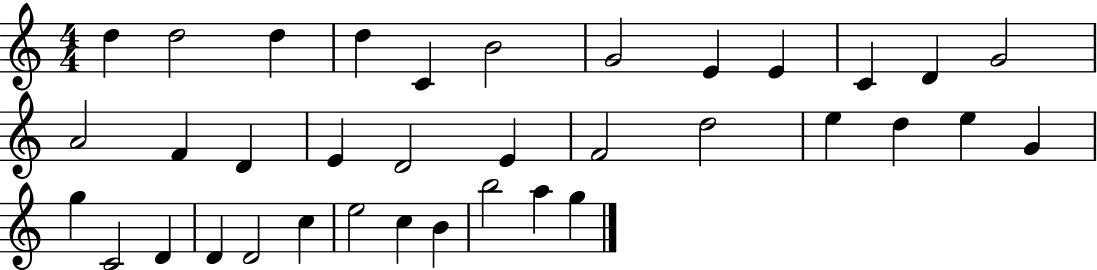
{
  \clef treble
  \numericTimeSignature
  \time 4/4
  \key c \major
  d''4 d''2 d''4 | d''4 c'4 b'2 | g'2 e'4 e'4 | c'4 d'4 g'2 | \break a'2 f'4 d'4 | e'4 d'2 e'4 | f'2 d''2 | e''4 d''4 e''4 g'4 | \break g''4 c'2 d'4 | d'4 d'2 c''4 | e''2 c''4 b'4 | b''2 a''4 g''4 | \break \bar "|."
}